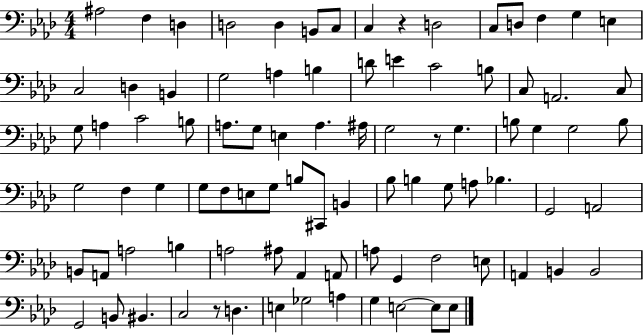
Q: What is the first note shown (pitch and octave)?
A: A#3